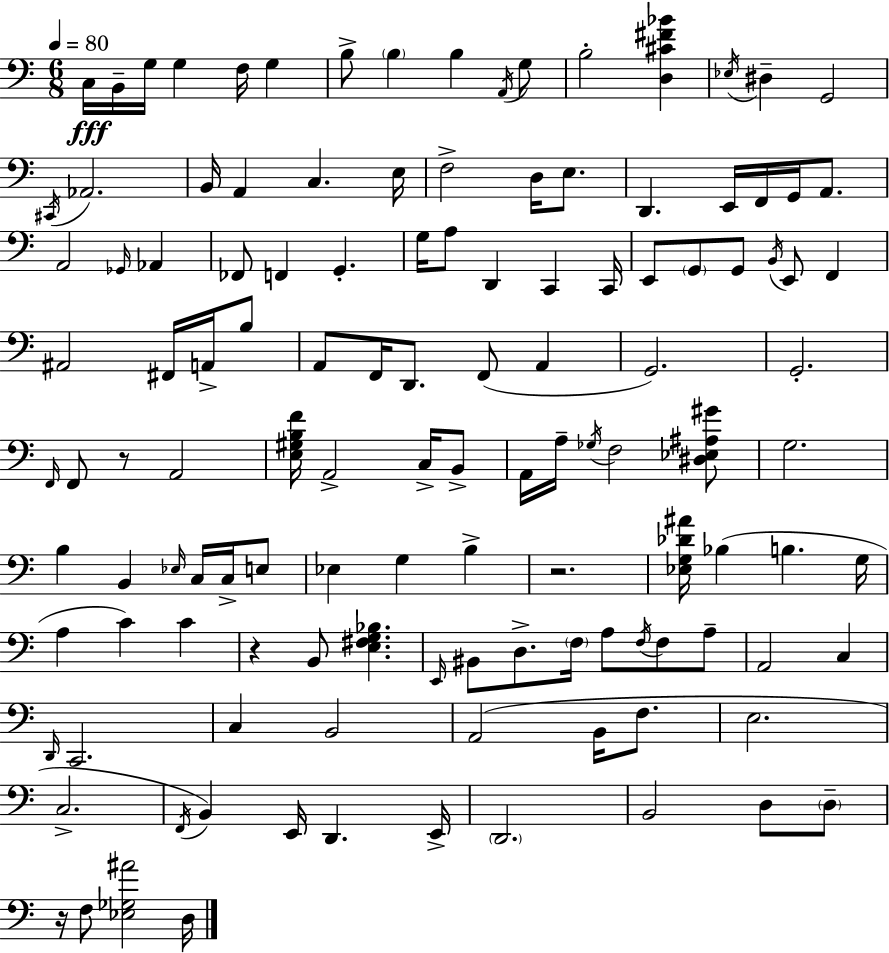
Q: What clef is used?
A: bass